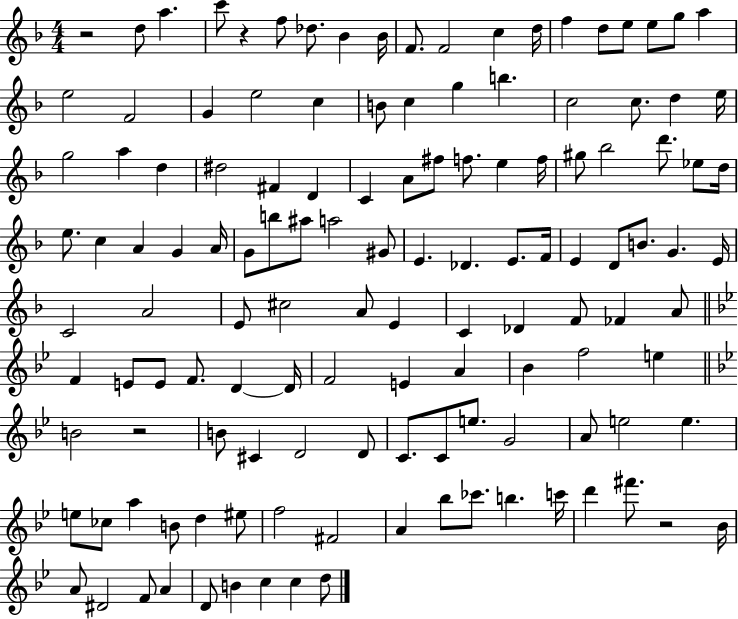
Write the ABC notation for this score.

X:1
T:
M:4/4
L:1/8
K:F
z4 d a3 | c' z2 f _d3/2 B2 B/2 | F3/2 F4 c2 d/2 | f2 d e e g a2 |
e4 F4 | G2 e4 c2 | =B c2 g2 =b3 | c4 c3/2 d2 e/2 |
g4 a2 d2 | ^d4 ^F2 =D2 | C2 A ^f =f3/2 e2 =f/2 | ^g b4 d'3/2 _e d/2 |
e3/2 c2 A2 G2 A/2 | G =b ^a =a4 ^G | E3 _D3 E3/2 F/2 | E2 D =B3/2 G3 E/2 |
C4 A4 | E ^c4 A E2 | C2 _D2 F _F2 A ||
K:Bb
F2 =E =E F3/2 D2- D/2 | F4 =E2 A2 | B2 f4 =e2 ||
K:Gm
=B4 z4 | =B ^C2 D4 D | C3/2 C =e3/2 G4 | A =e4 =e3 |
=e _c a2 =B d2 ^e | f4 ^F4 | A2 b _c'3/2 =b3 =c'/2 | d'2 ^f'3/2 z4 B/2 |
A ^D4 F A2 | D =B2 c2 c2 d |]